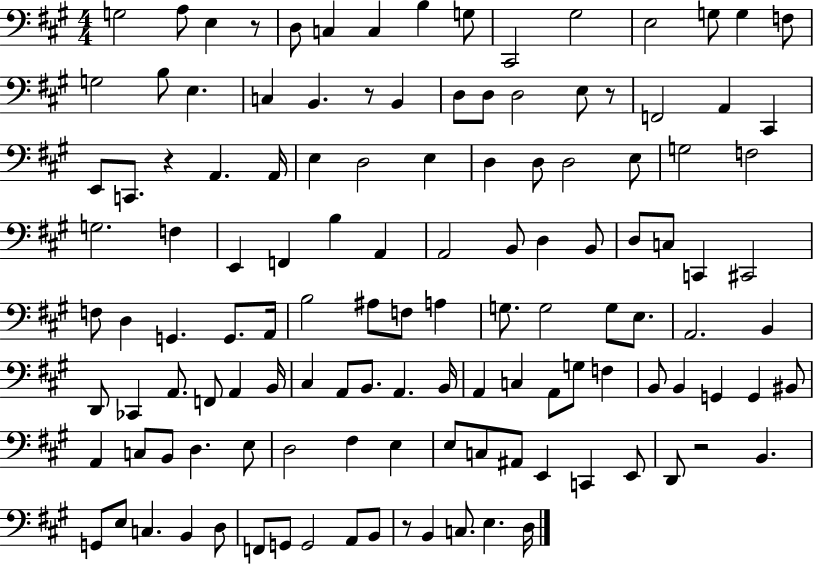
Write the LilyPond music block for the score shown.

{
  \clef bass
  \numericTimeSignature
  \time 4/4
  \key a \major
  g2 a8 e4 r8 | d8 c4 c4 b4 g8 | cis,2 gis2 | e2 g8 g4 f8 | \break g2 b8 e4. | c4 b,4. r8 b,4 | d8 d8 d2 e8 r8 | f,2 a,4 cis,4 | \break e,8 c,8. r4 a,4. a,16 | e4 d2 e4 | d4 d8 d2 e8 | g2 f2 | \break g2. f4 | e,4 f,4 b4 a,4 | a,2 b,8 d4 b,8 | d8 c8 c,4 cis,2 | \break f8 d4 g,4. g,8. a,16 | b2 ais8 f8 a4 | g8. g2 g8 e8. | a,2. b,4 | \break d,8 ces,4 a,8. f,8 a,4 b,16 | cis4 a,8 b,8. a,4. b,16 | a,4 c4 a,8 g8 f4 | b,8 b,4 g,4 g,4 bis,8 | \break a,4 c8 b,8 d4. e8 | d2 fis4 e4 | e8 c8 ais,8 e,4 c,4 e,8 | d,8 r2 b,4. | \break g,8 e8 c4. b,4 d8 | f,8 g,8 g,2 a,8 b,8 | r8 b,4 c8. e4. d16 | \bar "|."
}